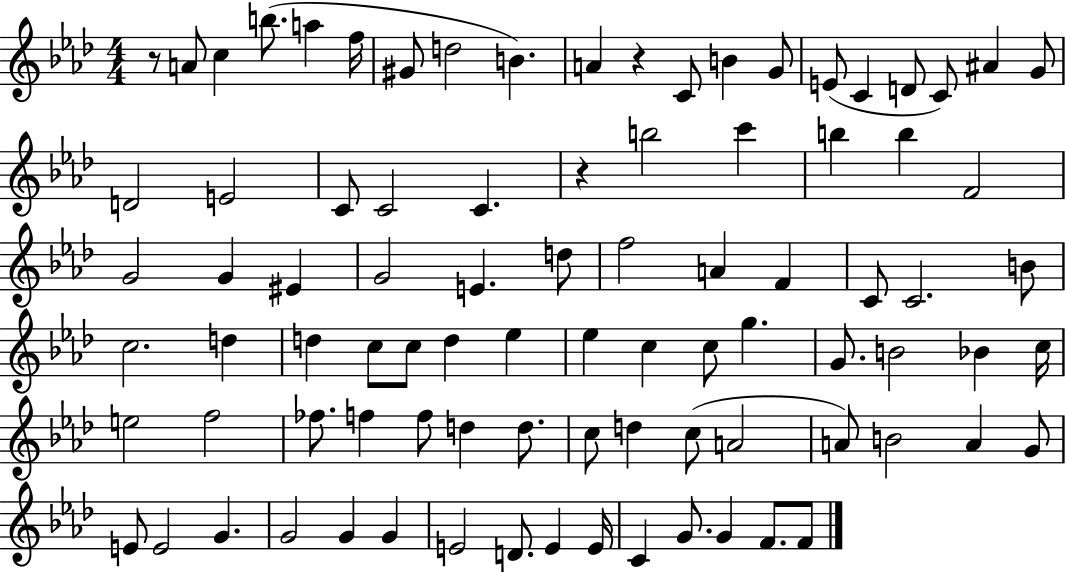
R/e A4/e C5/q B5/e. A5/q F5/s G#4/e D5/h B4/q. A4/q R/q C4/e B4/q G4/e E4/e C4/q D4/e C4/e A#4/q G4/e D4/h E4/h C4/e C4/h C4/q. R/q B5/h C6/q B5/q B5/q F4/h G4/h G4/q E#4/q G4/h E4/q. D5/e F5/h A4/q F4/q C4/e C4/h. B4/e C5/h. D5/q D5/q C5/e C5/e D5/q Eb5/q Eb5/q C5/q C5/e G5/q. G4/e. B4/h Bb4/q C5/s E5/h F5/h Fb5/e. F5/q F5/e D5/q D5/e. C5/e D5/q C5/e A4/h A4/e B4/h A4/q G4/e E4/e E4/h G4/q. G4/h G4/q G4/q E4/h D4/e. E4/q E4/s C4/q G4/e. G4/q F4/e. F4/e